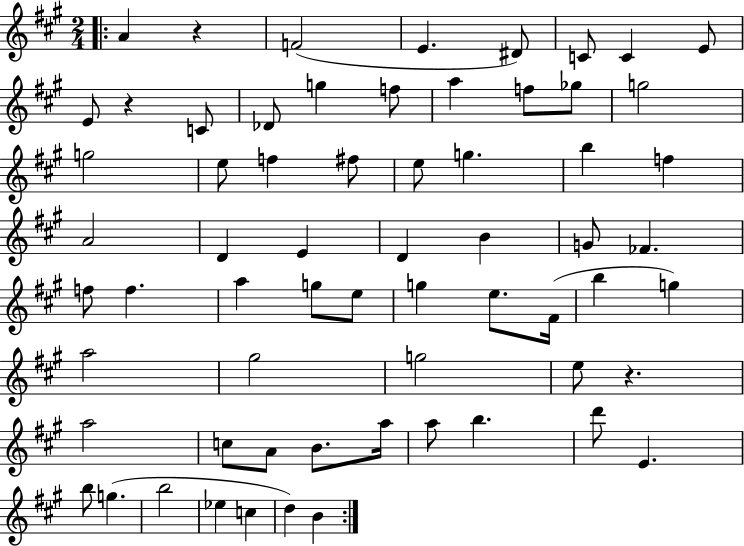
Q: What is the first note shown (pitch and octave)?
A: A4